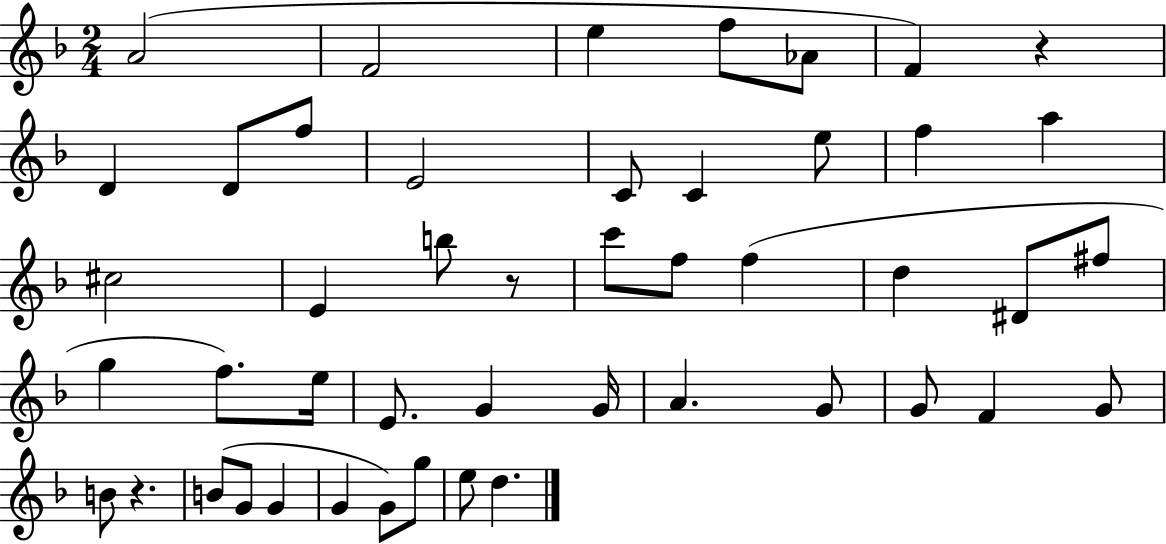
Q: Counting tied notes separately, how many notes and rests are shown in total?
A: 47